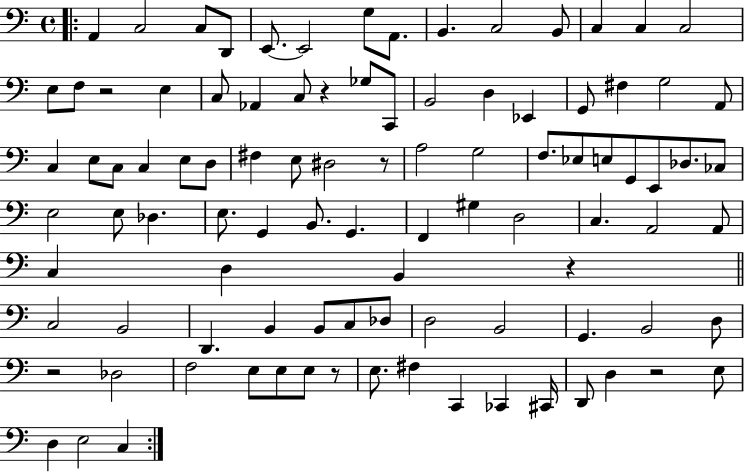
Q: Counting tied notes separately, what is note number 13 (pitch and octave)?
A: C3